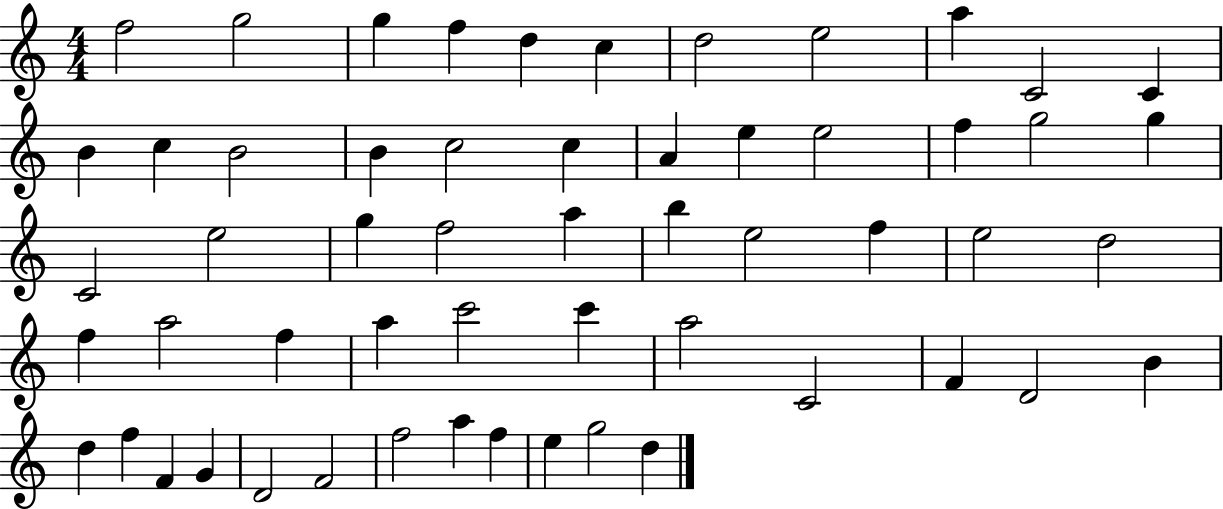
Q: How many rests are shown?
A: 0